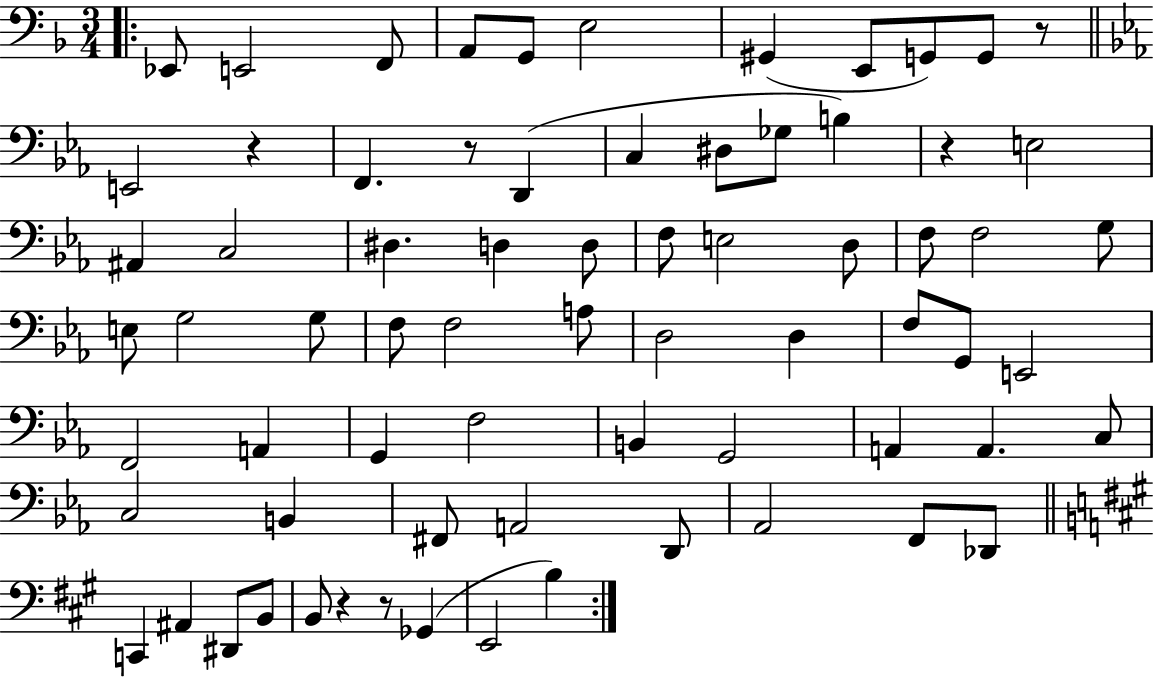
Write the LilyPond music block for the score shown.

{
  \clef bass
  \numericTimeSignature
  \time 3/4
  \key f \major
  \repeat volta 2 { \bar ".|:" ees,8 e,2 f,8 | a,8 g,8 e2 | gis,4( e,8 g,8) g,8 r8 | \bar "||" \break \key ees \major e,2 r4 | f,4. r8 d,4( | c4 dis8 ges8 b4) | r4 e2 | \break ais,4 c2 | dis4. d4 d8 | f8 e2 d8 | f8 f2 g8 | \break e8 g2 g8 | f8 f2 a8 | d2 d4 | f8 g,8 e,2 | \break f,2 a,4 | g,4 f2 | b,4 g,2 | a,4 a,4. c8 | \break c2 b,4 | fis,8 a,2 d,8 | aes,2 f,8 des,8 | \bar "||" \break \key a \major c,4 ais,4 dis,8 b,8 | b,8 r4 r8 ges,4( | e,2 b4) | }
}